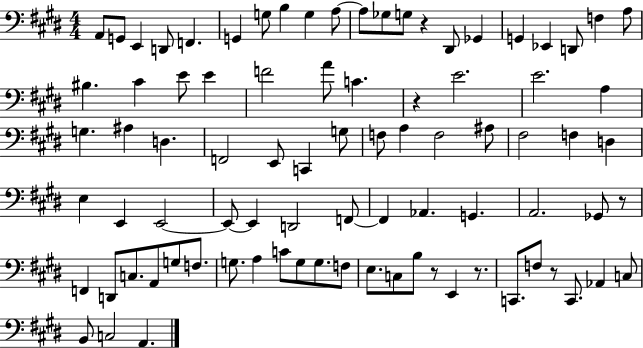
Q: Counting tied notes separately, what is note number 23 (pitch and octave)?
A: E4